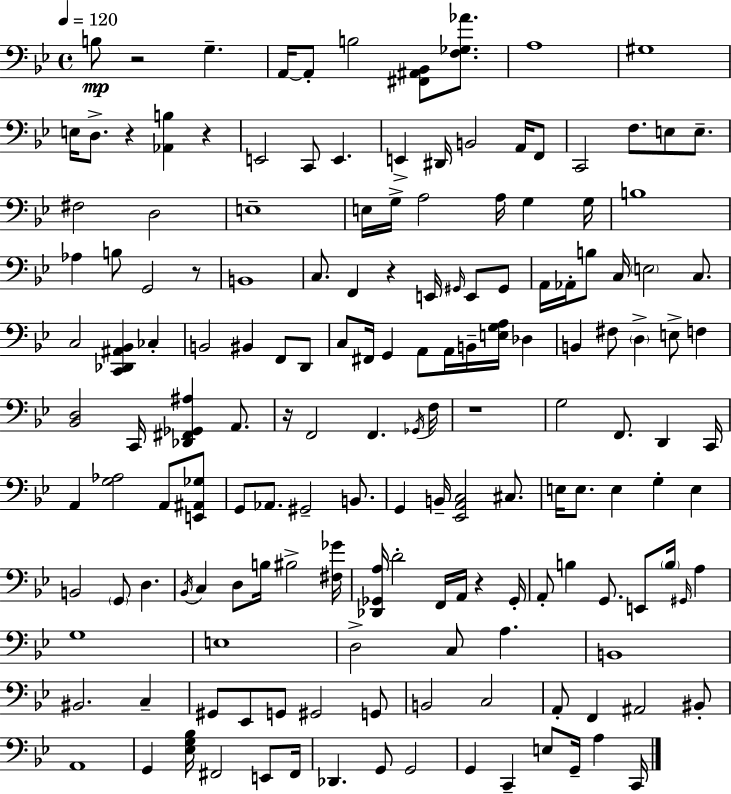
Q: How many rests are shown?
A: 8